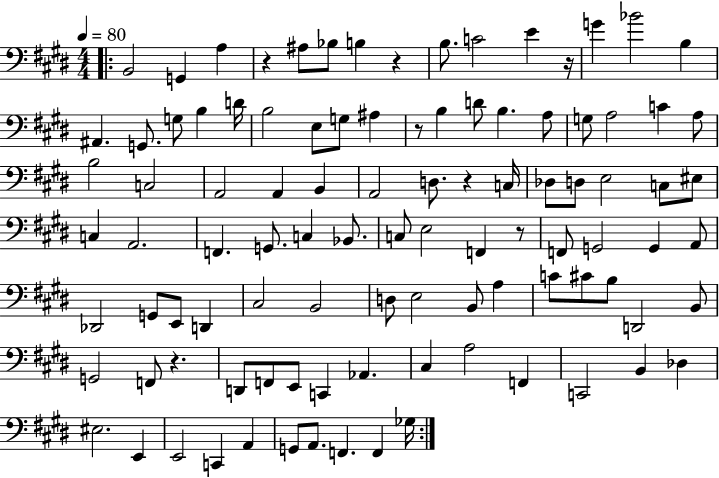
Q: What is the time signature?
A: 4/4